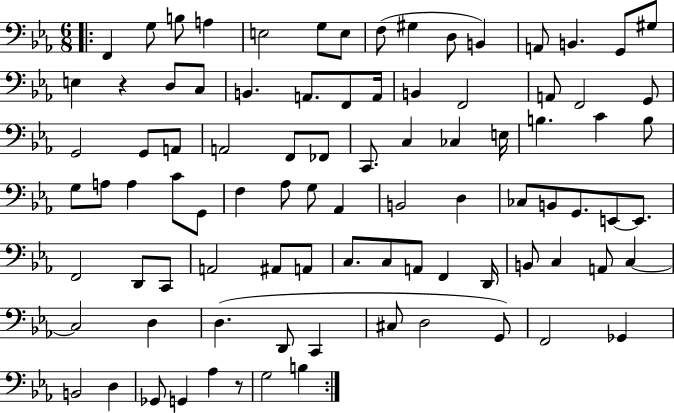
X:1
T:
M:6/8
L:1/8
K:Eb clef=bass
|: F,,2 G, =B, =A,2 | =E,4 G, =E, | (F, ^G,2 D, =B,,2) | =A,, =B,,3 G,, ^G, |
=E,2 z2 D, C, | =B,,3 =A,,3/2 F,, =A,,/2 | =B,,2 F,,4 | =A,, F,,4 G,, |
G,,4 G,, =A,, | =A,,4 F,, _F,, | C,,3/2 C,2 _C,2 =E,/2 | =B,3 C2 =B, |
G, =A, =A,2 C G,, | F,2 A, G, A,,2 | =B,,4 D,2 | _C, =B,, G,,3/2 =E,,- =E,,3/2 |
F,,4 D,, C,, | =A,,4 ^A,, =A,, | C,3/2 C, =A,, F,,2 D,,/2 | =B,, C,2 =A,, C,2- |
C,4 D,2 | (D,3 D,, C,,2 | ^C, D,4 G,,) | F,,4 _G,,2 |
=B,,4 D,2 | _G,, =G,,2 A,2 z | G,4 =B,2 :|